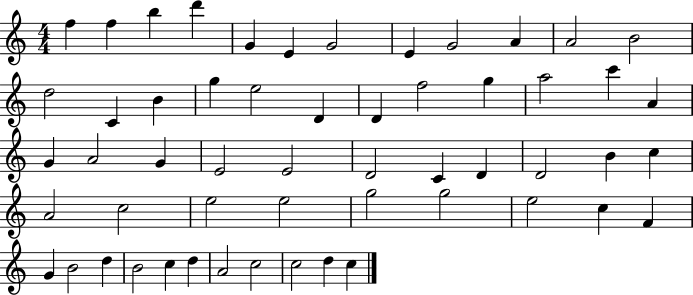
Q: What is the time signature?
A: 4/4